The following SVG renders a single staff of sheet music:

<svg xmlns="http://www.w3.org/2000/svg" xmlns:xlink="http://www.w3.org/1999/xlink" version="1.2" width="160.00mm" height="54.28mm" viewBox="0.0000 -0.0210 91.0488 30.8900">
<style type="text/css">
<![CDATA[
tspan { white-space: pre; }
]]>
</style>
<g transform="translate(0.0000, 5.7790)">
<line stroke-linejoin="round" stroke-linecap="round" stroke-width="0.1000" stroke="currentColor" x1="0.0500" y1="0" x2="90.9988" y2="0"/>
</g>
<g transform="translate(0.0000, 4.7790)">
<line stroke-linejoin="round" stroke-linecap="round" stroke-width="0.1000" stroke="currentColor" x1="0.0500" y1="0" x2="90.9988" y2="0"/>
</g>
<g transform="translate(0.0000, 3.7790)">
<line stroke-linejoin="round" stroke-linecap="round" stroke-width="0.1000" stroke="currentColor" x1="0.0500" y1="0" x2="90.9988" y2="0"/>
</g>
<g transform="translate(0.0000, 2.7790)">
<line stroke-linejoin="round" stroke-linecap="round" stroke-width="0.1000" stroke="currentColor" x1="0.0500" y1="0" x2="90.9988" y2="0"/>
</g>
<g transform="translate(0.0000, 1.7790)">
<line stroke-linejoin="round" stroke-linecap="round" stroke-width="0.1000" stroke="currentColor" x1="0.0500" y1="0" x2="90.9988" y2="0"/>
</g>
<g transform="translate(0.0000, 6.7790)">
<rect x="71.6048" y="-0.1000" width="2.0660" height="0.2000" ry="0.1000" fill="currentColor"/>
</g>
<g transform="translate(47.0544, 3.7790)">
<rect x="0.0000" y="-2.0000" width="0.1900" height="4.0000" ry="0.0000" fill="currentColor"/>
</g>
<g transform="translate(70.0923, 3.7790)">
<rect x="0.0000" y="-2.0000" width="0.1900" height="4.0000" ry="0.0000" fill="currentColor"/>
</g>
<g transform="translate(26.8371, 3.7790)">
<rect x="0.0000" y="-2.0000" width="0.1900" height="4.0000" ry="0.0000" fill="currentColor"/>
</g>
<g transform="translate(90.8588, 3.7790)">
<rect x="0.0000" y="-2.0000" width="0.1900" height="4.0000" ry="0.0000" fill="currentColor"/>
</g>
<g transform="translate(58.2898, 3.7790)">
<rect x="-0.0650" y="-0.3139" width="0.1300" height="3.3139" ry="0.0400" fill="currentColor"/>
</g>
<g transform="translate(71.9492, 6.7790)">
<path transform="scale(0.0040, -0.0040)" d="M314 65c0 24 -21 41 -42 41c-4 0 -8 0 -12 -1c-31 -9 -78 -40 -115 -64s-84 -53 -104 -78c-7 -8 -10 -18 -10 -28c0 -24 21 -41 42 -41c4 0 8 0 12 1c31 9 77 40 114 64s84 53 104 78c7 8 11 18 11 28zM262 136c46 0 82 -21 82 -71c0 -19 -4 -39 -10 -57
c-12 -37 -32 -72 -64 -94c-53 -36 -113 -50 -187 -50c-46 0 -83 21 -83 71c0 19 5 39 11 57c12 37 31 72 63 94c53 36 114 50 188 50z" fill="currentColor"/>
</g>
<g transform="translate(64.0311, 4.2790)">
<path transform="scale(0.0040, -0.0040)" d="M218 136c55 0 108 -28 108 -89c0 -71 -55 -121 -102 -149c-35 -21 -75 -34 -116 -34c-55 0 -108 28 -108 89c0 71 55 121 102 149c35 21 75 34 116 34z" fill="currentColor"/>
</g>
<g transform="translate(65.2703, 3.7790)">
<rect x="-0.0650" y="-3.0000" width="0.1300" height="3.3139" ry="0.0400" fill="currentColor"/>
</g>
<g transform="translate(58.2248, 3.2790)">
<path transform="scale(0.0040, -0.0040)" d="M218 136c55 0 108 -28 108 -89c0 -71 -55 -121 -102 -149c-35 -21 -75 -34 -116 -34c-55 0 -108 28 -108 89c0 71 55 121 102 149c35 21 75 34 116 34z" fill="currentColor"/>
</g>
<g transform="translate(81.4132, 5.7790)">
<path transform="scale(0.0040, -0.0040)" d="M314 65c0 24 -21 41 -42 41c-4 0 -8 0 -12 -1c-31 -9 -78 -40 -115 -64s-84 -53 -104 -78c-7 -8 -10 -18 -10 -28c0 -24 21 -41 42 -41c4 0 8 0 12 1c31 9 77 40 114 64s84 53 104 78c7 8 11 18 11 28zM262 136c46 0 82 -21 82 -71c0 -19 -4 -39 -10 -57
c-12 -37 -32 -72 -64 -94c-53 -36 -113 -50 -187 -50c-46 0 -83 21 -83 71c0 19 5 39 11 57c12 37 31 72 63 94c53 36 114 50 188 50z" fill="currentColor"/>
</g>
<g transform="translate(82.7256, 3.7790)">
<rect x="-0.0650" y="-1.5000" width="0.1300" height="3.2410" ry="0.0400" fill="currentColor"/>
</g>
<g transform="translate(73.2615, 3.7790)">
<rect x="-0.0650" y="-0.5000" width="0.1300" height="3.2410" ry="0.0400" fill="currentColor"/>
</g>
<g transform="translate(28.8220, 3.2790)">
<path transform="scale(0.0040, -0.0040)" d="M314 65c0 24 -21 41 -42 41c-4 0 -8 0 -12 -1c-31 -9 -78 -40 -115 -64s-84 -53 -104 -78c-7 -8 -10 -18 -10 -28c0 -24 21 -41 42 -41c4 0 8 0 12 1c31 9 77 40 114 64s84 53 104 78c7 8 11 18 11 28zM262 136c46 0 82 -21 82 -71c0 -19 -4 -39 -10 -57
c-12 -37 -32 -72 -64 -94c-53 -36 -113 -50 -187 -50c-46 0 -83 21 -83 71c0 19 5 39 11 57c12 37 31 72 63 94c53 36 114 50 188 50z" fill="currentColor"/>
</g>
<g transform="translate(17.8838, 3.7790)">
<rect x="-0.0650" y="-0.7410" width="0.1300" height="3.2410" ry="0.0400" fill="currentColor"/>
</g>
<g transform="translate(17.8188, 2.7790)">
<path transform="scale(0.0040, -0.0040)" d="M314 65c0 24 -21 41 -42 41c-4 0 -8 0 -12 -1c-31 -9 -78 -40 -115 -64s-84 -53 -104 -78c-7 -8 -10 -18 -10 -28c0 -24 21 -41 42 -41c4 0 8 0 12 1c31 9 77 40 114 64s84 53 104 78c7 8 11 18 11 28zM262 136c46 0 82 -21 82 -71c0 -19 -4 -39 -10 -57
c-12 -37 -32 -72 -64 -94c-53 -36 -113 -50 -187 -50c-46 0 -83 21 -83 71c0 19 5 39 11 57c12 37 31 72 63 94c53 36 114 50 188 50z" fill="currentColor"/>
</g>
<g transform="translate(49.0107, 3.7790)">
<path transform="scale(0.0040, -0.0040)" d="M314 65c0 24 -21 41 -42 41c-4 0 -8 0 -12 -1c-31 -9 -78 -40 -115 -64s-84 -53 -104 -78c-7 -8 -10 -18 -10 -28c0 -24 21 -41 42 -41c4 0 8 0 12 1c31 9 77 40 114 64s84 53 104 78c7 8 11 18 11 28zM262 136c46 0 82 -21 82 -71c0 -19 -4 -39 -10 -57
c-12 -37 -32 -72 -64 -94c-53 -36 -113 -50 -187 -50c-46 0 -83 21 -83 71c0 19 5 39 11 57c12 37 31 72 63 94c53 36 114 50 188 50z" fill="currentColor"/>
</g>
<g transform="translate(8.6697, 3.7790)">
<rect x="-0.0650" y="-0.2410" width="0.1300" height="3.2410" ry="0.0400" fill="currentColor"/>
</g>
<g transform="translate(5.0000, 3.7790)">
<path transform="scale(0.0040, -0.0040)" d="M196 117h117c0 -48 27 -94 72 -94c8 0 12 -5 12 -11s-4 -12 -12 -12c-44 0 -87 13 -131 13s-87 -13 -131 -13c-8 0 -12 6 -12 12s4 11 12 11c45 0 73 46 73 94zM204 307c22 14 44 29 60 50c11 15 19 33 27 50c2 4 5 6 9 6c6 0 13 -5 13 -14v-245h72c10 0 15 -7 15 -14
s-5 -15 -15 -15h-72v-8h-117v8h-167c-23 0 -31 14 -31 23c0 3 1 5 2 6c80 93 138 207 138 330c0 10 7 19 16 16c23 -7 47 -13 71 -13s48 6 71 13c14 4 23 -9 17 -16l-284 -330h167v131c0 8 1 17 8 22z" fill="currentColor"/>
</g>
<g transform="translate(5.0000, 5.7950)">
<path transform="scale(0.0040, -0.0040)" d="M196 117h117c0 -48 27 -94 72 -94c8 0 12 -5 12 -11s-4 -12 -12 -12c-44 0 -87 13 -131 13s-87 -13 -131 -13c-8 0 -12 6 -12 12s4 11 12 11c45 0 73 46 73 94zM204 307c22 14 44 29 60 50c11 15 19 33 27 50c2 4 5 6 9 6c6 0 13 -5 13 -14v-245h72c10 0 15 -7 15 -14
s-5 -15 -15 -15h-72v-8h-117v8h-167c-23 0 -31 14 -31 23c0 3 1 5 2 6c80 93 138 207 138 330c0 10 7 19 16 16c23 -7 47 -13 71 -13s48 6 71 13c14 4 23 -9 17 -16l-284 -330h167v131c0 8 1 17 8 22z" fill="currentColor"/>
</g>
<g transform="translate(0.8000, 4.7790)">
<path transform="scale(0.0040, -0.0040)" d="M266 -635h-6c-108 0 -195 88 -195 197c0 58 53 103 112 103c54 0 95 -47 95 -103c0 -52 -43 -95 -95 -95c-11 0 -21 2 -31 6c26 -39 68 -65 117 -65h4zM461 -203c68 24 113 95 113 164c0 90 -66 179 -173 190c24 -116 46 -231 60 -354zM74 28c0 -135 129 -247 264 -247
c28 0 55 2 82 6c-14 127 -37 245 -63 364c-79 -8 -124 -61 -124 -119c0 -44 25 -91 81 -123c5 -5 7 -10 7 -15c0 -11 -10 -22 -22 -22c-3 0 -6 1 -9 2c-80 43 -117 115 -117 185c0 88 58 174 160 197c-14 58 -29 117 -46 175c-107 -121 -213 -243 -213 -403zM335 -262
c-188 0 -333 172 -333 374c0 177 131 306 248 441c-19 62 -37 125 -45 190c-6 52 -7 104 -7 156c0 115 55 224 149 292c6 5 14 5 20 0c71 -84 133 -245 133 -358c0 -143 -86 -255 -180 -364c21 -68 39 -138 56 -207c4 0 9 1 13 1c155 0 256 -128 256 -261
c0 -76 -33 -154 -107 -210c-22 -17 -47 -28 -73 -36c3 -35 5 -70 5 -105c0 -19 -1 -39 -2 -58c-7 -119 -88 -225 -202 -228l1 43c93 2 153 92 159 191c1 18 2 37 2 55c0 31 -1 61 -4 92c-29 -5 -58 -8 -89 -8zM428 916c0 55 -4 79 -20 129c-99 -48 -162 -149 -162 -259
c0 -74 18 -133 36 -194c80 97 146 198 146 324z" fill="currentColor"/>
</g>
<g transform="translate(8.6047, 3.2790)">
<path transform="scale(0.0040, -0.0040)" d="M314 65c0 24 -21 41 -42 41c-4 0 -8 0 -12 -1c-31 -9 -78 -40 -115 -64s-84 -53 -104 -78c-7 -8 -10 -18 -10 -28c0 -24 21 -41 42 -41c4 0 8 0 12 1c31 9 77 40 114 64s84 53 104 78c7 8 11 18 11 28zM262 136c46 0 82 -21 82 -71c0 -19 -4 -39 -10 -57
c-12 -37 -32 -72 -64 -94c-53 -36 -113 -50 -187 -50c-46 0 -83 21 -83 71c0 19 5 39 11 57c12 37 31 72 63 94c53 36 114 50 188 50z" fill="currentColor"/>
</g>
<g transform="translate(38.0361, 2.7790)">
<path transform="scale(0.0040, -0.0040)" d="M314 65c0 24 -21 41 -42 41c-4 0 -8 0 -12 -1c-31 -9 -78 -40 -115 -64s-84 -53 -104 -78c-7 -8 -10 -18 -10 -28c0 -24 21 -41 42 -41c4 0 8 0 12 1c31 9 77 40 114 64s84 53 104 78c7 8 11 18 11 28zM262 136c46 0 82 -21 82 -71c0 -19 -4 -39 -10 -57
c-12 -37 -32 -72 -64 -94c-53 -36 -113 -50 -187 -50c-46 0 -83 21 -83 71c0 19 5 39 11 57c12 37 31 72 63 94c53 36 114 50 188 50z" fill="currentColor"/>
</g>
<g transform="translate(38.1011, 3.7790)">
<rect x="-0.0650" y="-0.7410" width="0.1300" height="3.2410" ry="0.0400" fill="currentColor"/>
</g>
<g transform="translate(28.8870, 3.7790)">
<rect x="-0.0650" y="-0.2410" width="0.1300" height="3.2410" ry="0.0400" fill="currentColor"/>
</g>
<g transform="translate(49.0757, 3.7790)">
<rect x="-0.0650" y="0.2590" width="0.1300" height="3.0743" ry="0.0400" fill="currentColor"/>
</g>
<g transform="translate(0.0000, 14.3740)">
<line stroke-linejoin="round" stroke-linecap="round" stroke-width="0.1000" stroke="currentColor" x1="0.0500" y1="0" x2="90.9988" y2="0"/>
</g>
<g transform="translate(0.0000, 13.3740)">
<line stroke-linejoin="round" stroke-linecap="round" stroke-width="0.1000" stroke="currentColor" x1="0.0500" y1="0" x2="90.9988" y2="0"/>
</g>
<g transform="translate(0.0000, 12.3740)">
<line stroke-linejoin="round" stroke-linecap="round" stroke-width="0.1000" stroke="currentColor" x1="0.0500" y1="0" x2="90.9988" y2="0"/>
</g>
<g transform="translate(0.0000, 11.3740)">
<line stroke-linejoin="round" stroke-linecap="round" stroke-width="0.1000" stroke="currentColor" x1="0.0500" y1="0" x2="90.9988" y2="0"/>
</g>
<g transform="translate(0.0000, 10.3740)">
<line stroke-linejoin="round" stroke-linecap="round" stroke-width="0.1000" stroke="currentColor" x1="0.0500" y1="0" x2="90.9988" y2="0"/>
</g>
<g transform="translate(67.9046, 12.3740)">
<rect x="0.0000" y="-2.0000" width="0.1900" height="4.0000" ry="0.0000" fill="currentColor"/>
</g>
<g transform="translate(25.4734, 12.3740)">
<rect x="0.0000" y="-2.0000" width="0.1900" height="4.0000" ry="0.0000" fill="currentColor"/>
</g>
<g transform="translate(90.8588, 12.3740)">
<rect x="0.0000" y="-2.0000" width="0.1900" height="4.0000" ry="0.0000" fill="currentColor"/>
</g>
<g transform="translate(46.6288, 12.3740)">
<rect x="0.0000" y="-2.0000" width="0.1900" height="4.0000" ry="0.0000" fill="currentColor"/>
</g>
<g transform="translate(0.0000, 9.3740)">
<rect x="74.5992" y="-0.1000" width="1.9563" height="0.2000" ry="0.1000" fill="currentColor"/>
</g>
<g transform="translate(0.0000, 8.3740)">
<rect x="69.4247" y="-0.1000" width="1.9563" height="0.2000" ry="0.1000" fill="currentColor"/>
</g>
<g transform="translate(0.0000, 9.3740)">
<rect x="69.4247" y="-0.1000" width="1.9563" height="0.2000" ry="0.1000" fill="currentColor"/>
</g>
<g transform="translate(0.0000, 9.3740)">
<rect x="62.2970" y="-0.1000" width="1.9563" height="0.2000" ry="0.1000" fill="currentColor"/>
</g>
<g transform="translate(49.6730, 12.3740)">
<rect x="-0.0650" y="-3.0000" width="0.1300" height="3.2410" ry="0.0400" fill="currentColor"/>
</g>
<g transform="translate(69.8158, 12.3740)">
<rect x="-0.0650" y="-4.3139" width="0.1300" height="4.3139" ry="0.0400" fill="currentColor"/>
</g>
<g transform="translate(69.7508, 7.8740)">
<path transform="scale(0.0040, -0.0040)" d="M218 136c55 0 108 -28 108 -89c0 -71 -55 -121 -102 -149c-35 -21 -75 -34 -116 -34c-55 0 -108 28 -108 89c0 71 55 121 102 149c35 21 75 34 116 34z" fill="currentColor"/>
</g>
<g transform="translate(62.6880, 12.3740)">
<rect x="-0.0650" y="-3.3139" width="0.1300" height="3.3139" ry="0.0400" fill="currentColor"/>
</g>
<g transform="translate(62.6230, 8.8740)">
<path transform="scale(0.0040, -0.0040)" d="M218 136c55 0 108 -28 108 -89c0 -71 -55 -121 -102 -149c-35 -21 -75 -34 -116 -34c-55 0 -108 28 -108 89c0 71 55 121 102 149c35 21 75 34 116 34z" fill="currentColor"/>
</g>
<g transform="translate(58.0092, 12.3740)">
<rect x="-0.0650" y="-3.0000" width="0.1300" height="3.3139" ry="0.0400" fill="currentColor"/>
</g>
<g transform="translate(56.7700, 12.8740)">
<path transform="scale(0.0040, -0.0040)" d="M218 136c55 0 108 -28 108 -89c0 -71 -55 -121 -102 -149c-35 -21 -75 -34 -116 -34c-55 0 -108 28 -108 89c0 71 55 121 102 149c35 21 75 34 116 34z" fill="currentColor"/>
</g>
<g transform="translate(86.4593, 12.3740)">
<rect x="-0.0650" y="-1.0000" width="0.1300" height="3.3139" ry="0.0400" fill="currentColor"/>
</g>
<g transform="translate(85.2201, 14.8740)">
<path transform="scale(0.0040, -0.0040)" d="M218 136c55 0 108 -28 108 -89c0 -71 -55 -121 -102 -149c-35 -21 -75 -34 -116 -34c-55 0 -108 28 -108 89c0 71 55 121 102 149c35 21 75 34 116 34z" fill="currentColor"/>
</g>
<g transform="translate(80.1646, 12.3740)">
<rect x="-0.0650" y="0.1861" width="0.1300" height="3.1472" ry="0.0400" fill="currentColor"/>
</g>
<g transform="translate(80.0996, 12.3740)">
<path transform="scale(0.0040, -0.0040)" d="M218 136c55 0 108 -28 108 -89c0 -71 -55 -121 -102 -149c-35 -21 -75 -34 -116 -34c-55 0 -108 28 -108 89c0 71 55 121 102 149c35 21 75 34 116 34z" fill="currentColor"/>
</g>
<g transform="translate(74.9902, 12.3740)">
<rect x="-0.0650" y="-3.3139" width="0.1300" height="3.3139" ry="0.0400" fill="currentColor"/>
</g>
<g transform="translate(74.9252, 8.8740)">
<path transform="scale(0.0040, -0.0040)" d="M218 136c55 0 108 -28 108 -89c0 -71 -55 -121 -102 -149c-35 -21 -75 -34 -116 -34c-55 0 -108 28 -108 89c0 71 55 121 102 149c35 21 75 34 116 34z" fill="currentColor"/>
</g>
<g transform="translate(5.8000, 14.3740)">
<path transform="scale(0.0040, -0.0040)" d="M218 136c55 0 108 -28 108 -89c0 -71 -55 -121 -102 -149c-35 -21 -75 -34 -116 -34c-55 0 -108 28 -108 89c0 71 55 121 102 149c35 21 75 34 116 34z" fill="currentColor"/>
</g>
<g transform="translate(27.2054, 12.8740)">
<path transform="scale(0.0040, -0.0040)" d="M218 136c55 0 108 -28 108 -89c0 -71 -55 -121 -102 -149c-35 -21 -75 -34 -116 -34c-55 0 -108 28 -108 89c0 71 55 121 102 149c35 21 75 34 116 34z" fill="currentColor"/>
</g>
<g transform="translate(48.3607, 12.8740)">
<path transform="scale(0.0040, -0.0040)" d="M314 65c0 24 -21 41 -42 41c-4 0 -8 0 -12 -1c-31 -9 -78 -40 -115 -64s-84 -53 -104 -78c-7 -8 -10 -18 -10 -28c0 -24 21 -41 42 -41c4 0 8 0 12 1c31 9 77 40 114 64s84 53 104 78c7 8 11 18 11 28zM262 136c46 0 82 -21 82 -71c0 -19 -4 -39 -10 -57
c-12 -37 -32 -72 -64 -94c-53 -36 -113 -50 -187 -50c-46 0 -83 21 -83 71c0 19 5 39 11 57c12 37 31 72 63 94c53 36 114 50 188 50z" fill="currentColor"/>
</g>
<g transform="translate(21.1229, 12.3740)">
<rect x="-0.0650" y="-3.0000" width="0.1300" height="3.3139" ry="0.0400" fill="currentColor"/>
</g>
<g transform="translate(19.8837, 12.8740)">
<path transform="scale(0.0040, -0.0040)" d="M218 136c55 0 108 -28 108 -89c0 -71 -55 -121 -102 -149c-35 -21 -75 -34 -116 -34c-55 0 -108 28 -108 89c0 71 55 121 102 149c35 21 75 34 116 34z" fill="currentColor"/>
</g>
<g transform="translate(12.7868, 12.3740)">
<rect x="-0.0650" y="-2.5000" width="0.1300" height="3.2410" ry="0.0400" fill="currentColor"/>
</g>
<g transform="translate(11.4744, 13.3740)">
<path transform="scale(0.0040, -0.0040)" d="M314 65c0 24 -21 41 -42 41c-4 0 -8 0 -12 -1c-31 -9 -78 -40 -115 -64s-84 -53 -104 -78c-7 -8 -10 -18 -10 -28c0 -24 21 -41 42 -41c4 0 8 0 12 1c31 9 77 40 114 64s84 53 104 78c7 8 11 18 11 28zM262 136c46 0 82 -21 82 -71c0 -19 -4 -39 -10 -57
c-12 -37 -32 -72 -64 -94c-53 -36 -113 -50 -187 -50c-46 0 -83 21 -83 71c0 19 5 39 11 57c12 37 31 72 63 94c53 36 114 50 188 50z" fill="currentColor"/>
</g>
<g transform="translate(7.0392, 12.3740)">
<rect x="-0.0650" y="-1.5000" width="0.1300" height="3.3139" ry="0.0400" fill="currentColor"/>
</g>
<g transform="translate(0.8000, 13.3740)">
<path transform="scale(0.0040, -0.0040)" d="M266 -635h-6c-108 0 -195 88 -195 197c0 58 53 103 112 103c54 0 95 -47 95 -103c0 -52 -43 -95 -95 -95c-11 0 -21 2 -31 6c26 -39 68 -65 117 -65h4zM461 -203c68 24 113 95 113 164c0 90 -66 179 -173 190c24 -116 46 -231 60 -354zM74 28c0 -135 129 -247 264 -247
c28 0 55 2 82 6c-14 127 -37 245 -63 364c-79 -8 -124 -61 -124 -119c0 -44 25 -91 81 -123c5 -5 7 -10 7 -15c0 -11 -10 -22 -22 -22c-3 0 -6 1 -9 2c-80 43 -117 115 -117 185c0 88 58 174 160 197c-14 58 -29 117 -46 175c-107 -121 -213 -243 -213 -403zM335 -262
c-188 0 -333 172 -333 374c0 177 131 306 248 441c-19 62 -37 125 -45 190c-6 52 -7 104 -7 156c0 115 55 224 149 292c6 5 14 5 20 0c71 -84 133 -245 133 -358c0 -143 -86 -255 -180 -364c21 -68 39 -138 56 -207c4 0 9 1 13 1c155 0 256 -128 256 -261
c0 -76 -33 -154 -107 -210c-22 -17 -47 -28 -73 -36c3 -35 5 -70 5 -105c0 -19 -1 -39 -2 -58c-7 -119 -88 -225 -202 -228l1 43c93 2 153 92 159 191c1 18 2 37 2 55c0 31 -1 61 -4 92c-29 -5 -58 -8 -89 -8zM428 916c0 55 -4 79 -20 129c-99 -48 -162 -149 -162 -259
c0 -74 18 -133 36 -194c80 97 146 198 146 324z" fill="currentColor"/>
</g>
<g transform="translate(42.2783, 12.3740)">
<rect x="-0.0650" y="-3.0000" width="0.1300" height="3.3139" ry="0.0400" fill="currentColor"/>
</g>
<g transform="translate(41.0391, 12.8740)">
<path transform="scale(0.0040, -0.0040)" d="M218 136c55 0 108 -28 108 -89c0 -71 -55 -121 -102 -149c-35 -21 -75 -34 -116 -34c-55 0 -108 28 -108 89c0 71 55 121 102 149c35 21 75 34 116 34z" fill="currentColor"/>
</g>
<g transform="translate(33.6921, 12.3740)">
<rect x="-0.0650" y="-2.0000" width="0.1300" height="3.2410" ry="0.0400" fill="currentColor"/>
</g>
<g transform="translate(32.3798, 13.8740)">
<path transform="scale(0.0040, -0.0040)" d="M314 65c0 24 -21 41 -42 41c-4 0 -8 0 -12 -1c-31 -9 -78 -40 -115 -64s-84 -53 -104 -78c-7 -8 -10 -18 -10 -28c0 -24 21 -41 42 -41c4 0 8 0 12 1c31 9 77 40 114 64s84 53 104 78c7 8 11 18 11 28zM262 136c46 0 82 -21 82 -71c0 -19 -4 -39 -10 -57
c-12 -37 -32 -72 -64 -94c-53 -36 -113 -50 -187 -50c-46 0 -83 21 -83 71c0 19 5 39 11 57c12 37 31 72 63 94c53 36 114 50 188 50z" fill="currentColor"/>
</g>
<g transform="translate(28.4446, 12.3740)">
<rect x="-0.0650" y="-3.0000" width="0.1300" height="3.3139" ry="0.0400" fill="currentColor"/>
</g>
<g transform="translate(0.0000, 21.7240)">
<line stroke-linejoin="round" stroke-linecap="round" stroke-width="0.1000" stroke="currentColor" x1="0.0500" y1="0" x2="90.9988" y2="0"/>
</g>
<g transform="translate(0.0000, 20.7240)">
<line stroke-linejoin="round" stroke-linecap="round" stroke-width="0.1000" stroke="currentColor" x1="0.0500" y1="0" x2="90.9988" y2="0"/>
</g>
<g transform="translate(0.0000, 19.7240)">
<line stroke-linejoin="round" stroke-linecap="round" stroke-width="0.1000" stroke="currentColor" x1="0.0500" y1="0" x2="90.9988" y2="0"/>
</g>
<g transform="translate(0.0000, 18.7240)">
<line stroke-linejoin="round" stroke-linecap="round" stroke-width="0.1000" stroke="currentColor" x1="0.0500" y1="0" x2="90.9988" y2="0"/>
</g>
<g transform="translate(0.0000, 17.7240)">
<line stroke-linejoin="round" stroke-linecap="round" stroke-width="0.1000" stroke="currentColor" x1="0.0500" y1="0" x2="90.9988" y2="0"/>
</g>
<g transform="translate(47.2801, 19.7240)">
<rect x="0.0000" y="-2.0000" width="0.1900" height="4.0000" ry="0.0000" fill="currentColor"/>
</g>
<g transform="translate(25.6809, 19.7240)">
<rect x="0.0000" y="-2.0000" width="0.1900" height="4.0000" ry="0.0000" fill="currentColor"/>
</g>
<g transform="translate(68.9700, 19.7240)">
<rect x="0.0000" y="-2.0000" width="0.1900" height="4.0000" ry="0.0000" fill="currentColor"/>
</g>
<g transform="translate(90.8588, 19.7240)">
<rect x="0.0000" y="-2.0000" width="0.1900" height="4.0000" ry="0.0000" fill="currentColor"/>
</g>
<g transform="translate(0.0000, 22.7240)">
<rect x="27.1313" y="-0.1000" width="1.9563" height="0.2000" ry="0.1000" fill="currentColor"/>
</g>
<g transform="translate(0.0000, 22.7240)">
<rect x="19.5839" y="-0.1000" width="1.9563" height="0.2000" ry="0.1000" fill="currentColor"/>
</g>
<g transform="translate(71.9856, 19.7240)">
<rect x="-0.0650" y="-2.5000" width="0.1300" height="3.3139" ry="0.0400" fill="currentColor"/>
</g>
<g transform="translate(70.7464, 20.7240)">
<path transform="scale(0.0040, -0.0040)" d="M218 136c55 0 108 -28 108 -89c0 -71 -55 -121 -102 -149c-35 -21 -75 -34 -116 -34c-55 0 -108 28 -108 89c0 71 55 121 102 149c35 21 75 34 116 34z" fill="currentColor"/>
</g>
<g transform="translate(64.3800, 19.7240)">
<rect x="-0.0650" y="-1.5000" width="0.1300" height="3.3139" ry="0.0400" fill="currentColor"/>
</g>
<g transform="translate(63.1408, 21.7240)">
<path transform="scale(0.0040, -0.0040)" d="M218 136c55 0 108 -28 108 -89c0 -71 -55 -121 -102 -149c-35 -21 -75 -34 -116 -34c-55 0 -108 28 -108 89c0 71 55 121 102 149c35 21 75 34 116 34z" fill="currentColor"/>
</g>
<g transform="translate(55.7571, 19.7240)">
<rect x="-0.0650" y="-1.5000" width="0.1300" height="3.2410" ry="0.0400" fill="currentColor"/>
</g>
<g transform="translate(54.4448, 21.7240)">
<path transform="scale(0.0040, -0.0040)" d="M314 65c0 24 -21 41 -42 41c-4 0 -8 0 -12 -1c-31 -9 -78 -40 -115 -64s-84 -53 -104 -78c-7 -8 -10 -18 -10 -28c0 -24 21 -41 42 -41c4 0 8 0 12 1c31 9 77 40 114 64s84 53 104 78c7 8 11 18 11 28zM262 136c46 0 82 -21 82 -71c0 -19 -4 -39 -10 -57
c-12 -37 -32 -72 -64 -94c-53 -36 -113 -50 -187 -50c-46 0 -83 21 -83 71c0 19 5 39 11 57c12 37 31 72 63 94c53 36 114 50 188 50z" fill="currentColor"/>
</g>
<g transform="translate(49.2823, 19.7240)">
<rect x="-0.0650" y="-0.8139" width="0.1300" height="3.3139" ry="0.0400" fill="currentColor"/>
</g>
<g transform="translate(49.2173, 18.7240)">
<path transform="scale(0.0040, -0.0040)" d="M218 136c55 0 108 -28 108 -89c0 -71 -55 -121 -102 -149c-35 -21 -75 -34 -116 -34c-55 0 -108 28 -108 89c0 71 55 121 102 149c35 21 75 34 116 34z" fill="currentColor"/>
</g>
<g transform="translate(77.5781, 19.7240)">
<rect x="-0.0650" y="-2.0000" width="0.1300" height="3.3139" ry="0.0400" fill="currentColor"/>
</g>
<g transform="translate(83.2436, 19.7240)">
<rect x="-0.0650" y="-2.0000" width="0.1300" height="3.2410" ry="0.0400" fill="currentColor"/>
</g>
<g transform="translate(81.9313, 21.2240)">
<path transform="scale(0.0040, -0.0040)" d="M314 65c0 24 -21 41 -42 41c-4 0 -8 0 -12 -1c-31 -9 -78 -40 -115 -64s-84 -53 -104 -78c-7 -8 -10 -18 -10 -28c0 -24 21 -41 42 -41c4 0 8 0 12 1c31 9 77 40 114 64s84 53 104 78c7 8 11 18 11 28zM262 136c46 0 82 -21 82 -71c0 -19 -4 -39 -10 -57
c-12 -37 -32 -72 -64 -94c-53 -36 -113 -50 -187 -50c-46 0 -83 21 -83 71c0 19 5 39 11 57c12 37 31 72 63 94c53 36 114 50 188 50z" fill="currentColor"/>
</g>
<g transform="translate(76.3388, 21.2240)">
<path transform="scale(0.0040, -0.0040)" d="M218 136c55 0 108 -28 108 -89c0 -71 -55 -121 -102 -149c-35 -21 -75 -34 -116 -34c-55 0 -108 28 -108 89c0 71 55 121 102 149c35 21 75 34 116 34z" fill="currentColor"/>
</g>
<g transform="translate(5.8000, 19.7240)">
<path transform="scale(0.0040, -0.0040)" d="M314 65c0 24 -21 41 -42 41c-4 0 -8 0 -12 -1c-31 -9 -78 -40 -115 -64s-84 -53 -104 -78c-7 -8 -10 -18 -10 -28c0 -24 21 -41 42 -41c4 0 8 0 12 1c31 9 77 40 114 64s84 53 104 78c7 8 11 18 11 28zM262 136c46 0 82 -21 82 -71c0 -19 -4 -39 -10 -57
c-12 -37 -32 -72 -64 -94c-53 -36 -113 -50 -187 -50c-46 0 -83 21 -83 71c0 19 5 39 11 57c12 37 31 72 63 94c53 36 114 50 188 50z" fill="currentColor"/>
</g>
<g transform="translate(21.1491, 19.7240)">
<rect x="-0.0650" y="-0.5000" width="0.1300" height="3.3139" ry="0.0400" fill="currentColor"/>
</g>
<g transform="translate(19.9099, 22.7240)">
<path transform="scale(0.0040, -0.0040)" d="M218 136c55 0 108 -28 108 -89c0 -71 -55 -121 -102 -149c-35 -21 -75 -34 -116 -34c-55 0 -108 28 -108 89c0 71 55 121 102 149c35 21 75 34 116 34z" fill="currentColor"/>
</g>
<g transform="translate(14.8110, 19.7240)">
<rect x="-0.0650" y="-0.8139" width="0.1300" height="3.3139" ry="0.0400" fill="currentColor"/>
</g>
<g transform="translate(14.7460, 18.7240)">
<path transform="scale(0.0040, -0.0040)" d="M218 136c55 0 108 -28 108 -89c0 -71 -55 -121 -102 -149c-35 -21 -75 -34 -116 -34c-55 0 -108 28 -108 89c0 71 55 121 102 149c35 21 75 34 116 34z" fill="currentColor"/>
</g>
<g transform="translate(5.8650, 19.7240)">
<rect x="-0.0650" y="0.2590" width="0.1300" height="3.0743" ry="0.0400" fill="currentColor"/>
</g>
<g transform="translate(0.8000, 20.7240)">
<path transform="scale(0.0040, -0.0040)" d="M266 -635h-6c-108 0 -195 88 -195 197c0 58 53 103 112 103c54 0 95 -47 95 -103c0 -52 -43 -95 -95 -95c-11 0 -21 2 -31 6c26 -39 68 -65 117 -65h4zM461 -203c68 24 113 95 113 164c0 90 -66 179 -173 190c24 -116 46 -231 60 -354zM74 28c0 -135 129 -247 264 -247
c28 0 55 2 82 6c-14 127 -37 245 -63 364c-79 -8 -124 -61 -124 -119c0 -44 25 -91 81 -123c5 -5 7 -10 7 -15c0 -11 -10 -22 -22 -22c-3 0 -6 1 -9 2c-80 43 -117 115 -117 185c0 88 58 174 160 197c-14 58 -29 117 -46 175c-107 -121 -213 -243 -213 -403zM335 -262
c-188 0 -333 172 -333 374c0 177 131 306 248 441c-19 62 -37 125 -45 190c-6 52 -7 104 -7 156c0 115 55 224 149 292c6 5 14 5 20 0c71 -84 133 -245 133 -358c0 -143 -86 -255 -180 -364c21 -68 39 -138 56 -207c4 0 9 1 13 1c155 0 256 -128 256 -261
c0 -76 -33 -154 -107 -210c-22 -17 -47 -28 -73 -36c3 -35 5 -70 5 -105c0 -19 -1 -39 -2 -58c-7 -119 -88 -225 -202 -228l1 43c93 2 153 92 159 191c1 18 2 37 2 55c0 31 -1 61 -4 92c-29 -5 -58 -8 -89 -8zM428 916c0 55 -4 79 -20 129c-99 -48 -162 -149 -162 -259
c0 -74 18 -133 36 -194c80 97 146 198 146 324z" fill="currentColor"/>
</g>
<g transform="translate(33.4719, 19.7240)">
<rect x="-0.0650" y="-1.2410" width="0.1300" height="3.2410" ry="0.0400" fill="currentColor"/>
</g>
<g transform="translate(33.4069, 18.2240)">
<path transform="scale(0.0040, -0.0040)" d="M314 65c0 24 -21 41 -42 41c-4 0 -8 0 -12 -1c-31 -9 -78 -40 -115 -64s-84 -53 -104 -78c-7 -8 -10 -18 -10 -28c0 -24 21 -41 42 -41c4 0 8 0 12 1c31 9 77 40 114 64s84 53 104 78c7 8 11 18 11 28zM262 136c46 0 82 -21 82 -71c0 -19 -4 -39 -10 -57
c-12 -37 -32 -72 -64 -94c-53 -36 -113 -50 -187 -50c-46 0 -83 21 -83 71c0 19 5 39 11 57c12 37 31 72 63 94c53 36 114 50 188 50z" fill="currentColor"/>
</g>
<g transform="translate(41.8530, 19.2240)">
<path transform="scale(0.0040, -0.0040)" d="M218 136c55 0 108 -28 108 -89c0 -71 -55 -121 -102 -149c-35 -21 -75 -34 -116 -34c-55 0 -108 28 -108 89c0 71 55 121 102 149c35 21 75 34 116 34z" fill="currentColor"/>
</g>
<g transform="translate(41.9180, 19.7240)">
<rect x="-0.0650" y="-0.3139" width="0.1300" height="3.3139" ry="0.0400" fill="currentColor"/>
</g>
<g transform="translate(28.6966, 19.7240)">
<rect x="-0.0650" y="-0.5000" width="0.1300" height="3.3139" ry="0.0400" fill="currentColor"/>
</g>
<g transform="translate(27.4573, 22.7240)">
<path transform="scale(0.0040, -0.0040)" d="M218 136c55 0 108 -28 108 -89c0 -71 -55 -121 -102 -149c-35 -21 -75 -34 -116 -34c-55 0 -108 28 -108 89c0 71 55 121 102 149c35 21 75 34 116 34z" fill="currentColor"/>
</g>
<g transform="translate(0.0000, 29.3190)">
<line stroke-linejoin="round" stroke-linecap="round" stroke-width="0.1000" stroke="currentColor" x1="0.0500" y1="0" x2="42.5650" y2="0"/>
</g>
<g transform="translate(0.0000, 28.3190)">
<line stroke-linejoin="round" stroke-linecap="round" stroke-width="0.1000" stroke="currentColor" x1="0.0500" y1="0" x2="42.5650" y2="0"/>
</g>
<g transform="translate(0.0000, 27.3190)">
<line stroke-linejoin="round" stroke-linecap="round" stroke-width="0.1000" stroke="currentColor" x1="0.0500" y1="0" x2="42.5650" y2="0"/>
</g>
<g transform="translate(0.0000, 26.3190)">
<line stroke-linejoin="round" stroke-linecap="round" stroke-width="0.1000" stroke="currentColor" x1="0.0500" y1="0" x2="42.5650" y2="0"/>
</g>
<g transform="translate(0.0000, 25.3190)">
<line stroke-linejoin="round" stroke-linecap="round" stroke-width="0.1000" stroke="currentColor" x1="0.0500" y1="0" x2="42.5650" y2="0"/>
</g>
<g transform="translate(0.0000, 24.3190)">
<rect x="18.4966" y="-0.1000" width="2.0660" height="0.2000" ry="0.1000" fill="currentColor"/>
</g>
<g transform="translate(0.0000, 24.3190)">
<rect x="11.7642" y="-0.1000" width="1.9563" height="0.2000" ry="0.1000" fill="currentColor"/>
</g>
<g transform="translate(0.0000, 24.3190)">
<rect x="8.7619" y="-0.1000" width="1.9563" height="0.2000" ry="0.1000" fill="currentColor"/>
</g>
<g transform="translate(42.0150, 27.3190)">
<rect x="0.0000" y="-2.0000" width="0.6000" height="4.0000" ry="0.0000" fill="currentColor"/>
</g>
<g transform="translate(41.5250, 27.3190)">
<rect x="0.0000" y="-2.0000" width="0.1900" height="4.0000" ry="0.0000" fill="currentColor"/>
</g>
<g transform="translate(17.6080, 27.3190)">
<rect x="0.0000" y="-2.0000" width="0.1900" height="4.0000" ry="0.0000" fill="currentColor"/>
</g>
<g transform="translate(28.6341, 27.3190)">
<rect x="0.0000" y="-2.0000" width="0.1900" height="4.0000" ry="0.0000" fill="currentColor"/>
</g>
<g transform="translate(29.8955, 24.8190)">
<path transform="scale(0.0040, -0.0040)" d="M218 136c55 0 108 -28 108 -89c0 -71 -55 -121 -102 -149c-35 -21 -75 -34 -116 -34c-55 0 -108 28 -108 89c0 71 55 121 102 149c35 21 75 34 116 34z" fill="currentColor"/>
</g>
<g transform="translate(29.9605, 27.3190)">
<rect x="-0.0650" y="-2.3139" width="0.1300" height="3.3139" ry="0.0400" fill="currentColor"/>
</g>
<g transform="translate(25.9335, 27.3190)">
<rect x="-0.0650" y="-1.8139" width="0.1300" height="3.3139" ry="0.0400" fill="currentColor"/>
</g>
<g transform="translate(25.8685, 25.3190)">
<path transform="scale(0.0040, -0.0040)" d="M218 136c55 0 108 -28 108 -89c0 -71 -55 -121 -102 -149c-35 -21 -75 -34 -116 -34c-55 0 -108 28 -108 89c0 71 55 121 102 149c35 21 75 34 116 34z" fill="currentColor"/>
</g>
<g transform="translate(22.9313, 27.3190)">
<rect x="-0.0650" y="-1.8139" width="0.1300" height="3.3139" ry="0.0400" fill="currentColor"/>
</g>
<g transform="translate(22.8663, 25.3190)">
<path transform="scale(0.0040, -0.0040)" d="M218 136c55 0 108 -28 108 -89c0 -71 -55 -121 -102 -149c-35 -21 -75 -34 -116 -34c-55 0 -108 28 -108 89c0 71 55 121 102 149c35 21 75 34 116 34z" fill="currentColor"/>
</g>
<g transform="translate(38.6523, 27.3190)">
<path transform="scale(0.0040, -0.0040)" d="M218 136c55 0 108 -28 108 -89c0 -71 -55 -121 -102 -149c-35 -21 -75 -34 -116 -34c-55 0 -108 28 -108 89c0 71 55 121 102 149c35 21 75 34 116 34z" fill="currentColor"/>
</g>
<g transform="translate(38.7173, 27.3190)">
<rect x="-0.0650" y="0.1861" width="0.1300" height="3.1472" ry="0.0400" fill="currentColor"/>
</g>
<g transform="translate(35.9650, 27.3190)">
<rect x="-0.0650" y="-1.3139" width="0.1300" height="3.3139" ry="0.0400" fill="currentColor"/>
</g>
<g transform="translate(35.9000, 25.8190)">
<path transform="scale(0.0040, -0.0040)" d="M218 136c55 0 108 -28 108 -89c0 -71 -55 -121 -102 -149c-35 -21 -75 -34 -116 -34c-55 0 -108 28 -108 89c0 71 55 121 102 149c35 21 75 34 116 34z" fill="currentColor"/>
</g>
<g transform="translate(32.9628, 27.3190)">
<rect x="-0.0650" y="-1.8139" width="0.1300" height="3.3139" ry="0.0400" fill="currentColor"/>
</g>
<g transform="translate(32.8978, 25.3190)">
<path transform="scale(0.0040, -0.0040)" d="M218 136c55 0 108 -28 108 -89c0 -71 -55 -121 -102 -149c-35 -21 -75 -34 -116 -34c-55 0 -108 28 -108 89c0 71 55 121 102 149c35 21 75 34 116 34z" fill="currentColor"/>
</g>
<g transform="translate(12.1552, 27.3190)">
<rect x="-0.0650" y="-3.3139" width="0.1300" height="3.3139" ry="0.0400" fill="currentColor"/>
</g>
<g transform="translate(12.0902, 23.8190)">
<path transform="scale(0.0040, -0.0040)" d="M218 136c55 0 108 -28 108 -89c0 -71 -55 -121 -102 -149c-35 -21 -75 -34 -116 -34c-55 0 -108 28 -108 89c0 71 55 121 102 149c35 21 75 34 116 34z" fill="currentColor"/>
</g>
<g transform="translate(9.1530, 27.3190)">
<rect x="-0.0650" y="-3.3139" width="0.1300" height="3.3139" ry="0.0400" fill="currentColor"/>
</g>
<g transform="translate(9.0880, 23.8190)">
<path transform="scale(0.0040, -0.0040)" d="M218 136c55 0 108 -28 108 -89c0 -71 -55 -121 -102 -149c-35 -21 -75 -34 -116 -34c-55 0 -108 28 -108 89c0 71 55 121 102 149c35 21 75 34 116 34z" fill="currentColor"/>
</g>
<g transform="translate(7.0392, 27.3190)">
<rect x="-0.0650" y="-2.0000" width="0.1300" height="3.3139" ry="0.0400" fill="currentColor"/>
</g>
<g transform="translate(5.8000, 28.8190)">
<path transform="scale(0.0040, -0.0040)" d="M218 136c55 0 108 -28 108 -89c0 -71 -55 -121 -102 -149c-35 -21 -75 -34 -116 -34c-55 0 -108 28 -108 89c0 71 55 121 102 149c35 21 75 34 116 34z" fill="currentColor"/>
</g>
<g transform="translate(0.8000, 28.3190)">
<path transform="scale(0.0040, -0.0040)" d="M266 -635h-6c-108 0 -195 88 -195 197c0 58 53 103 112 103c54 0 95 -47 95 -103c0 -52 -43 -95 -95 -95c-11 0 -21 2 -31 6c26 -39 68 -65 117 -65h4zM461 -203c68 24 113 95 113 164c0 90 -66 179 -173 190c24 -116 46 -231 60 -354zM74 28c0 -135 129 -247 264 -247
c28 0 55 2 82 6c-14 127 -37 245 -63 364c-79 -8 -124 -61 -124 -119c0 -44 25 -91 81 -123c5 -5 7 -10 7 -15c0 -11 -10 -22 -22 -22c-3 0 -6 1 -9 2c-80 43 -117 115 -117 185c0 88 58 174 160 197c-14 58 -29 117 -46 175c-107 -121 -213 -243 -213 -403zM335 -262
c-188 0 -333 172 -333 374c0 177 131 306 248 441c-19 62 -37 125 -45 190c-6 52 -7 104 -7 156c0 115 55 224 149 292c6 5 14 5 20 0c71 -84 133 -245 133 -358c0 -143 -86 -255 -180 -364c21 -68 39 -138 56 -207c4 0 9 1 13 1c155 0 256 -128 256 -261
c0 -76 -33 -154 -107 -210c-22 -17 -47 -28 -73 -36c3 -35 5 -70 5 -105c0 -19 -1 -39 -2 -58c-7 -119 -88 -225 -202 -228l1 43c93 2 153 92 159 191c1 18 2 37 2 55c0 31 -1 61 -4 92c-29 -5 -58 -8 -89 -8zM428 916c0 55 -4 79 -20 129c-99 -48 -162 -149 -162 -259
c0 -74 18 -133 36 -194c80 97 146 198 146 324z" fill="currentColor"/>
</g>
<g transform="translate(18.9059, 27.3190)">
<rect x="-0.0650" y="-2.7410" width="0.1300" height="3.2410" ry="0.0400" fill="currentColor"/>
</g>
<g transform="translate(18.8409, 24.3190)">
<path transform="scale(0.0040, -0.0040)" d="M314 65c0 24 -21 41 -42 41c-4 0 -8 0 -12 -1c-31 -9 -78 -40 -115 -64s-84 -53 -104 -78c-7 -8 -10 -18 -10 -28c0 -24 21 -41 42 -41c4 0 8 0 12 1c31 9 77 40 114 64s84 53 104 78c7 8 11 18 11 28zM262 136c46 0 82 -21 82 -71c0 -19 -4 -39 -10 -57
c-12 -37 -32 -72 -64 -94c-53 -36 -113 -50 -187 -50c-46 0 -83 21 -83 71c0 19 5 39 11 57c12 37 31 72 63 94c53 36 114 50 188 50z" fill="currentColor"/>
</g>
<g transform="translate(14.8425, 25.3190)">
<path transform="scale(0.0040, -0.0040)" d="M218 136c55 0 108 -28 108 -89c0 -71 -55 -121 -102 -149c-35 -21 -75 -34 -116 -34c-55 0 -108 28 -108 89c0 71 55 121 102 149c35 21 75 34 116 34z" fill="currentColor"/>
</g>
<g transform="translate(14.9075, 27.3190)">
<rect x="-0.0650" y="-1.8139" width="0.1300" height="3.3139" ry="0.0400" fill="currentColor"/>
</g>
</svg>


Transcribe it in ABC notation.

X:1
T:
M:4/4
L:1/8
K:C
c4 d4 | c4 d4 | B4 c2 A2 | C4 E4 |
E2 G4 A2 | A2 F4 A2 | A4 A2 b2 | d'2 b2 B2 D2 |
B4 d2 C2 | C2 e4 c2 | d2 E4 E2 | G2 F2 F4 |
F2 b2 b2 f2 | a4 f2 f2 | g2 f2 e2 B2 |]